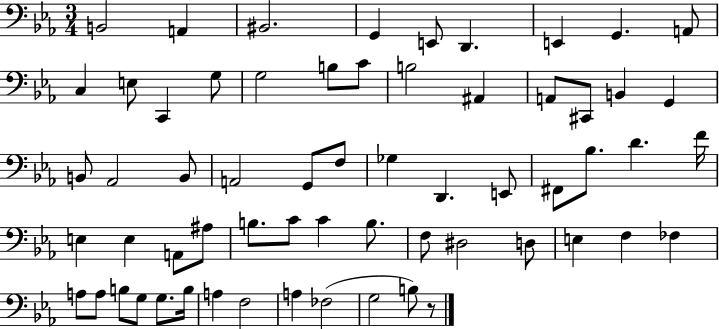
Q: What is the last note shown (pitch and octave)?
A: B3